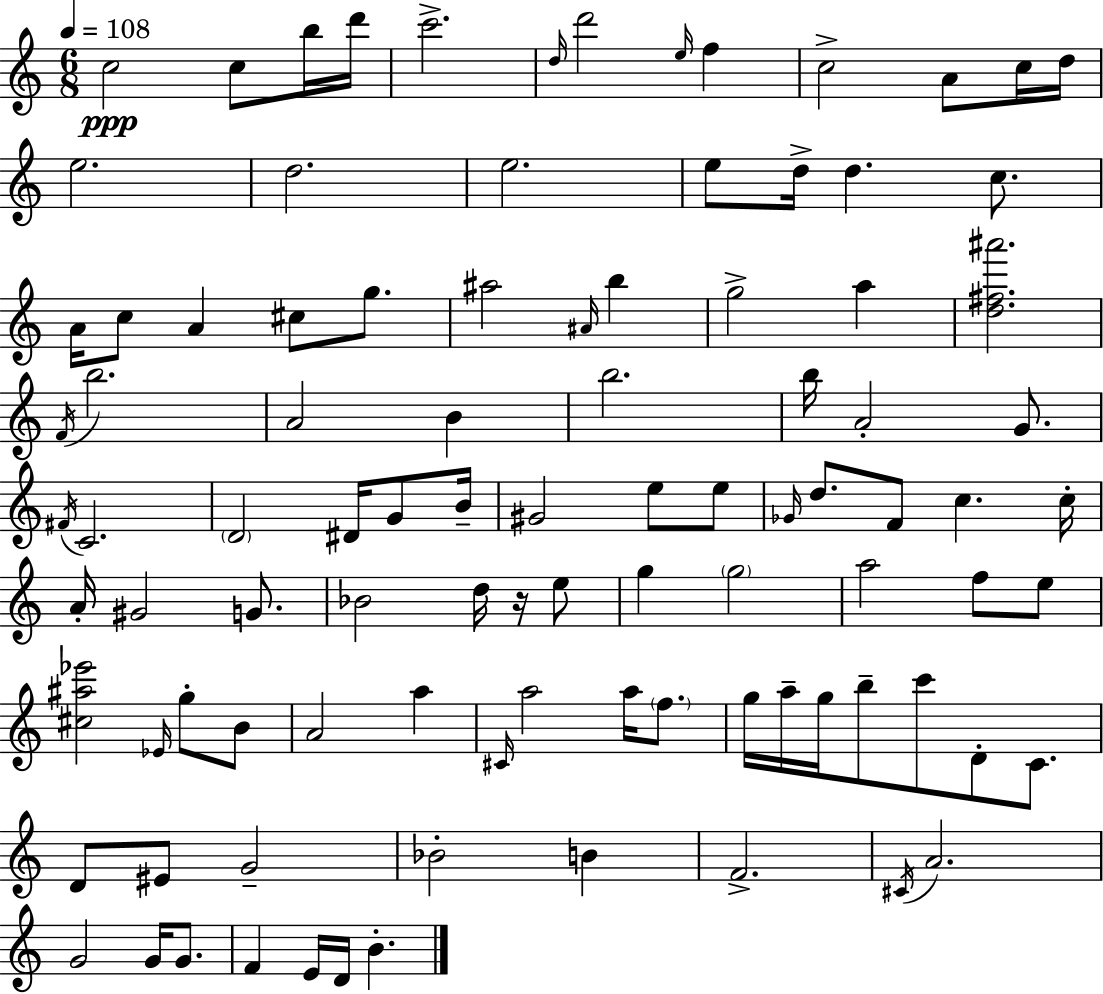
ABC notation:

X:1
T:
M:6/8
L:1/8
Q:1/4=108
K:C
!ppp!c4 c b/2 d'/2 | !accent!c'6 | {d/2} d'4 {e/2} f2 | !accent!c4 A c/2 d/2 |
e6 | d6 | e6 | e !accent!d/2 d3 c3/2 |
A/2 c A2 ^c g3/2 | ^a4 {^A/2} b2 | !accent!g4 a2 | [d^f^a']6 |
{/F/2} b6 | A4 B2 | b6 | b/2 .A4 G3/2 |
{/^F/2} C6 | D4 ^D/2 G !tenuto!B/2 | ^G4 e e | {_G/2} d3/2 F c3 .c/2 |
.A/2 ^G4 =G3/2 | _B4 d/2 z/2 e | g2 g4 | a4 f e |
[^c^a_e']4 {_E/2} .g B | A4 a2 | {^C/2} a4 a/2 f3/2 | g/2 !tenuto!a/2 g/2 !tenuto!b c' .D C3/2 |
D ^E !tenuto!G4 | ._B4 =B2 | !accent!F6 | {/^C/2} A6 |
G4 G/2 G3/2 | F2 E/2 D/2 .B3 |]